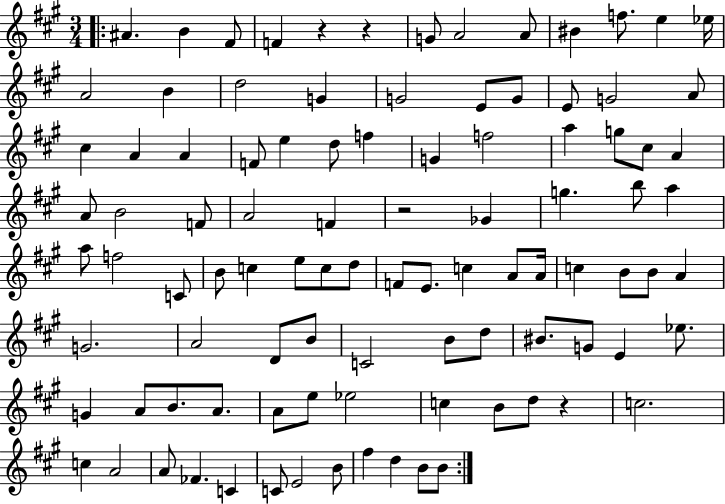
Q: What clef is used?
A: treble